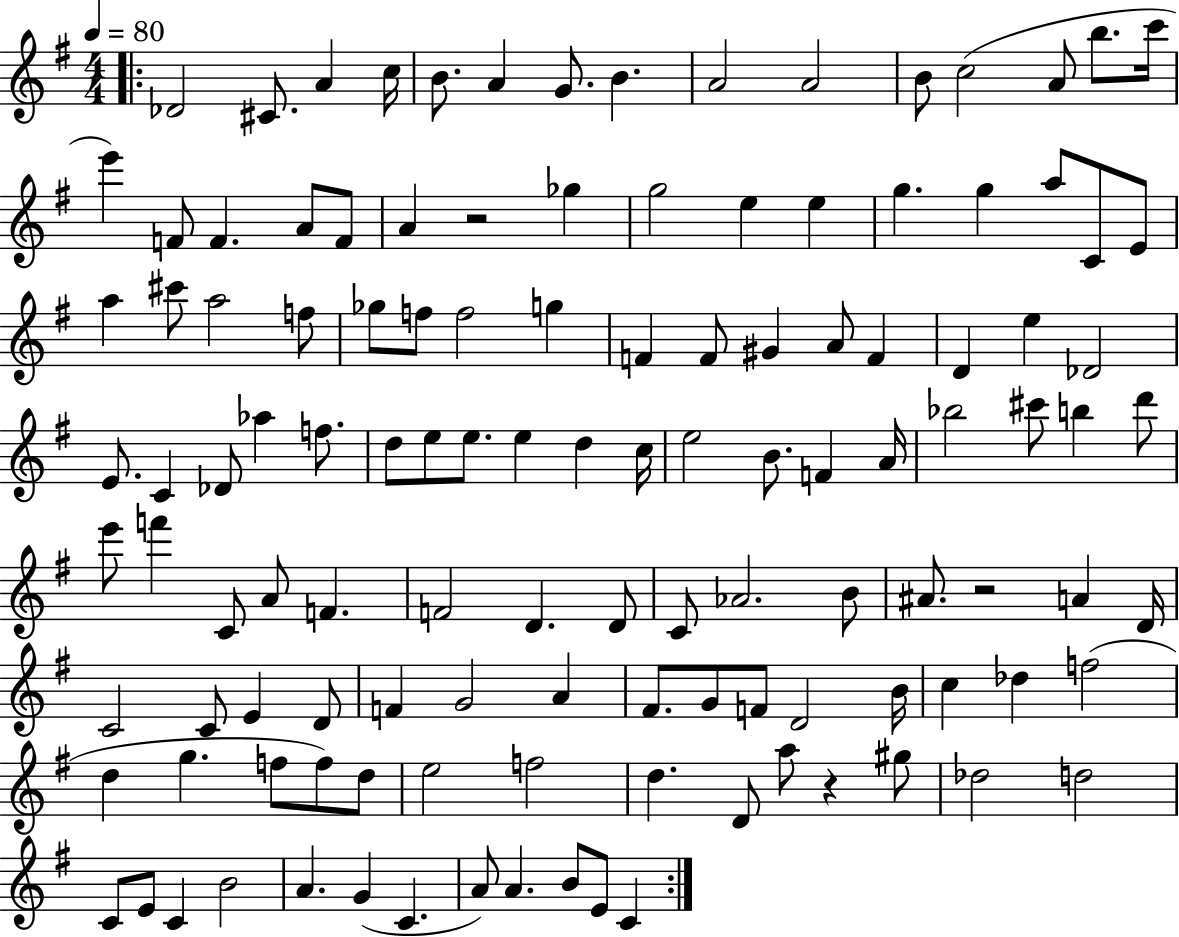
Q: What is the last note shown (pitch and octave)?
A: C4